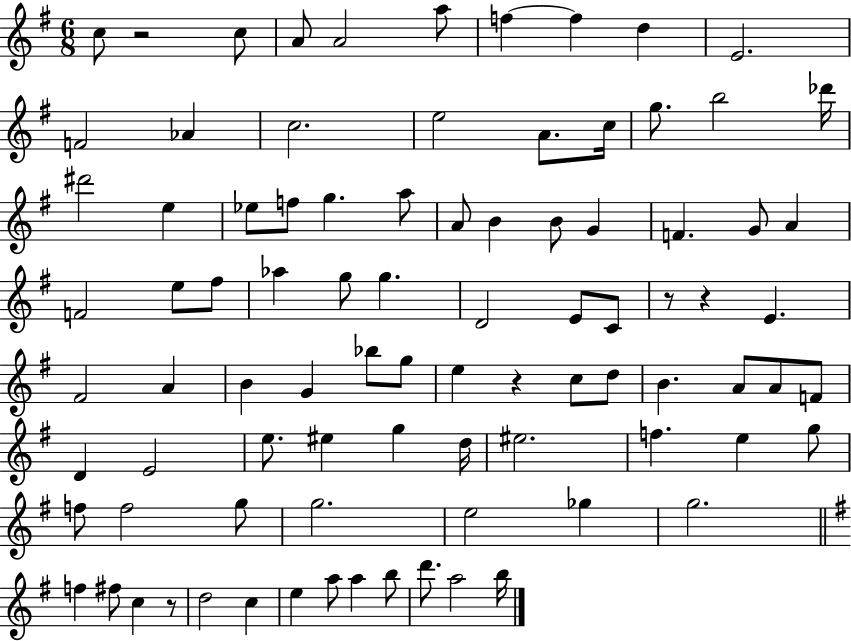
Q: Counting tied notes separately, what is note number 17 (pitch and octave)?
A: B5